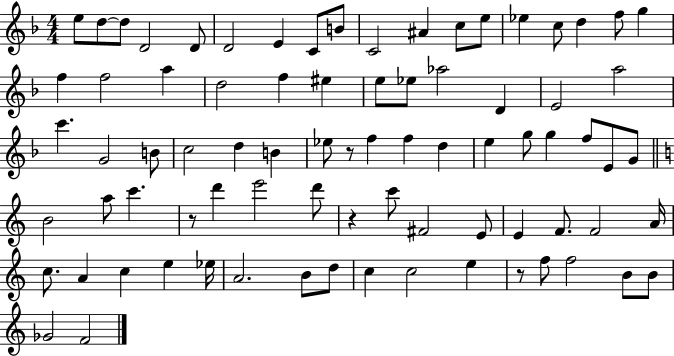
{
  \clef treble
  \numericTimeSignature
  \time 4/4
  \key f \major
  e''8 d''8~ d''8 d'2 d'8 | d'2 e'4 c'8 b'8 | c'2 ais'4 c''8 e''8 | ees''4 c''8 d''4 f''8 g''4 | \break f''4 f''2 a''4 | d''2 f''4 eis''4 | e''8 ees''8 aes''2 d'4 | e'2 a''2 | \break c'''4. g'2 b'8 | c''2 d''4 b'4 | ees''8 r8 f''4 f''4 d''4 | e''4 g''8 g''4 f''8 e'8 g'8 | \break \bar "||" \break \key a \minor b'2 a''8 c'''4. | r8 d'''4 e'''2 d'''8 | r4 c'''8 fis'2 e'8 | e'4 f'8. f'2 a'16 | \break c''8. a'4 c''4 e''4 ees''16 | a'2. b'8 d''8 | c''4 c''2 e''4 | r8 f''8 f''2 b'8 b'8 | \break ges'2 f'2 | \bar "|."
}